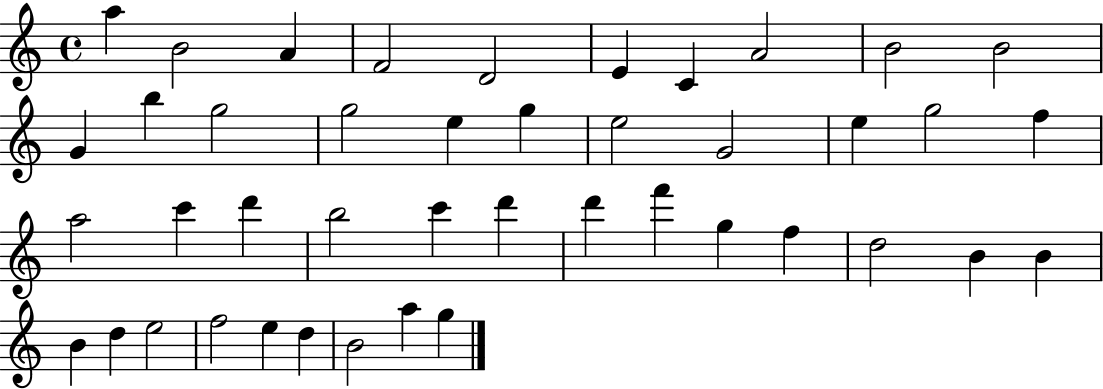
{
  \clef treble
  \time 4/4
  \defaultTimeSignature
  \key c \major
  a''4 b'2 a'4 | f'2 d'2 | e'4 c'4 a'2 | b'2 b'2 | \break g'4 b''4 g''2 | g''2 e''4 g''4 | e''2 g'2 | e''4 g''2 f''4 | \break a''2 c'''4 d'''4 | b''2 c'''4 d'''4 | d'''4 f'''4 g''4 f''4 | d''2 b'4 b'4 | \break b'4 d''4 e''2 | f''2 e''4 d''4 | b'2 a''4 g''4 | \bar "|."
}